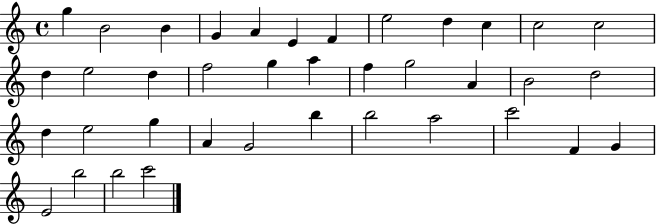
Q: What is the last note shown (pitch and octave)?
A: C6